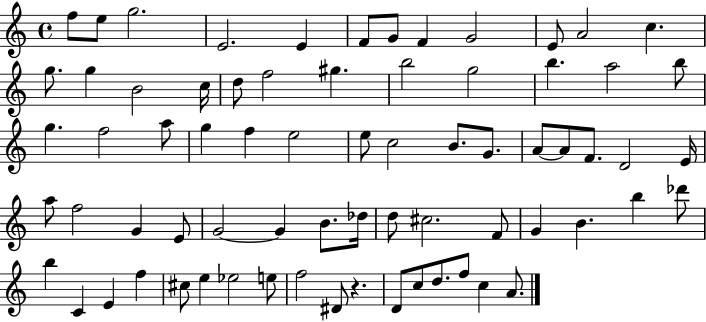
{
  \clef treble
  \time 4/4
  \defaultTimeSignature
  \key c \major
  f''8 e''8 g''2. | e'2. e'4 | f'8 g'8 f'4 g'2 | e'8 a'2 c''4. | \break g''8. g''4 b'2 c''16 | d''8 f''2 gis''4. | b''2 g''2 | b''4. a''2 b''8 | \break g''4. f''2 a''8 | g''4 f''4 e''2 | e''8 c''2 b'8. g'8. | a'8~ a'8 f'8. d'2 e'16 | \break a''8 f''2 g'4 e'8 | g'2~ g'4 b'8. des''16 | d''8 cis''2. f'8 | g'4 b'4. b''4 des'''8 | \break b''4 c'4 e'4 f''4 | cis''8 e''4 ees''2 e''8 | f''2 dis'8 r4. | d'8 c''8 d''8. f''8 c''4 a'8. | \break \bar "|."
}